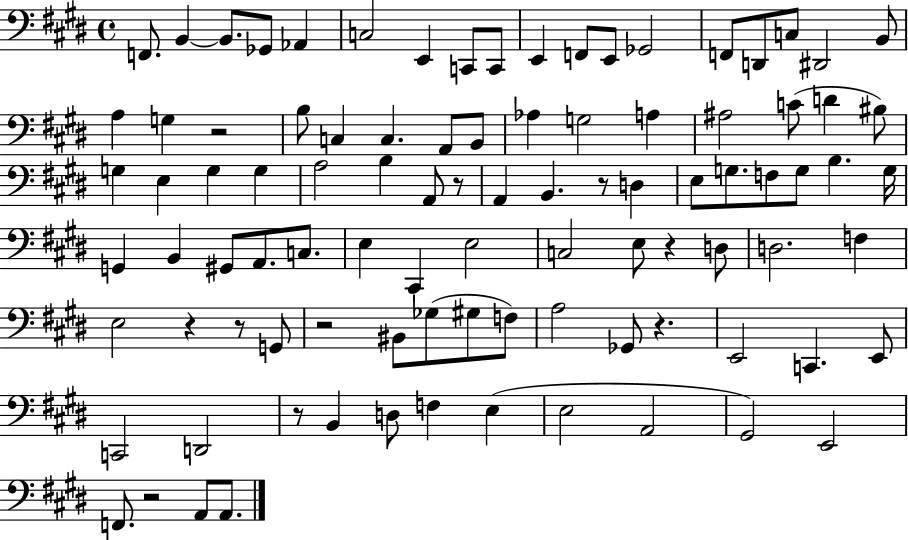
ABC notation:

X:1
T:
M:C
L:1/8
K:E clef=bass
=F,,3/2 B,,2- B,,3/2 _G,, _A,,2 | =C,4 E,,2 =C,, =C,, | E,,2 =F,, E,, _G,,4 | =F,, =D,, =C, ^D,,4 B,, |
A,2 =G,2 z4 | B, =C,2 =C,3 A,, B,, | _A,2 =G,4 =A,2 | ^A,4 (=C =D2 ^B,) |
=G,2 E,2 =G,2 =G,2 | A,4 B,2 A,, z | A,,2 B,,3 z =D,2 | E, =G,3/2 =F, =G, B,3 =G,/2 |
=G,,2 B,,2 ^G,, A,,3/2 =C,3/2 | E,2 C,,2 E,4 | =C,4 E, z2 =D, | =D,6 =F,2 |
E,4 z2 z =G,, | z4 ^B,, (_G, ^G, =F,) | A,4 _G,, z3 | E,,4 =C,,3 E,, |
=C,,4 =D,,4 | z B,,2 =D, =F,2 (E,2 | E,4 A,,4 | G,,4) E,,4 |
=F,,3/2 z4 A,, A,,3/2 |]